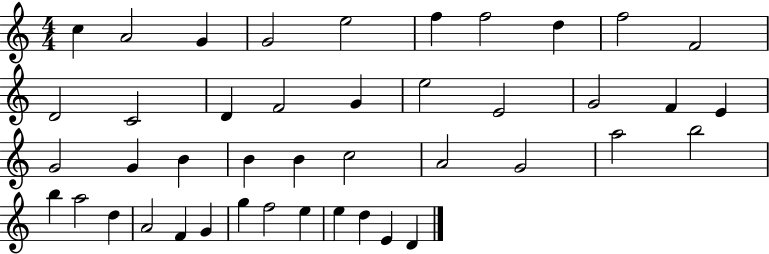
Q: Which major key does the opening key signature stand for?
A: C major